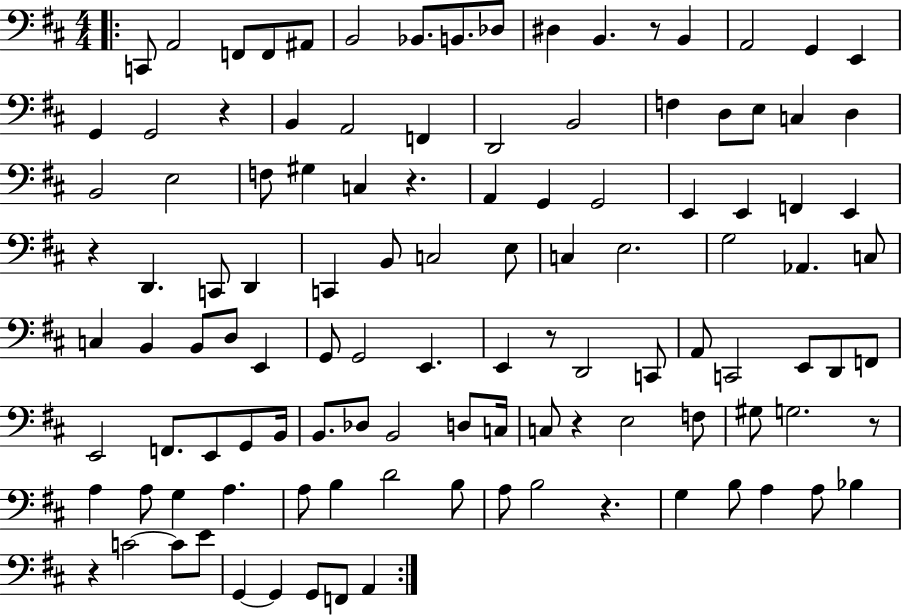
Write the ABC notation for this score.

X:1
T:
M:4/4
L:1/8
K:D clef=bass
|: =C,, A,,4 =F,, =F,, ^A,, | B,,4 _B,,3/2 =B,,3/2 _D, | ^D,2 B,,3 z B,,2 | A,,4 G,,2 E,,2 |
G,,2 G,,4 z2 | B,,2 A,,4 =F,,2 | D,,4 B,,4 | =F,2 D, E, =C,2 D,2 |
B,,4 E,4 | =F, ^G,2 =C,2 z3 | A,,2 G,,2 G,,4 | E,,2 E,,2 =F,,2 E,,2 |
z2 D,,3 =C,, D,,2 | =C,,2 B,, =C,4 E, | =C,2 E,6 | G,4 _A,,3 =C, |
=C,2 B,,2 B,, D, E,,2 | G,, G,,4 E,,3 | E,,2 z D,,4 =C,, | A,, =C,,4 E,, D,, =F,, |
E,,4 =F,,3/2 E,, G,, B,,/2 | B,,3/2 _D, B,,4 =D, =C,/2 | =C, z2 E,4 =F, | ^G, =G,6 z |
A,2 A, G,2 A,3 | A, B,2 D4 B, | A, B,4 z3 | G,2 B, A,2 A, _B,2 |
z2 =C4- =C E | G,,2- G,,2 G,, =F,, A,,2 :|